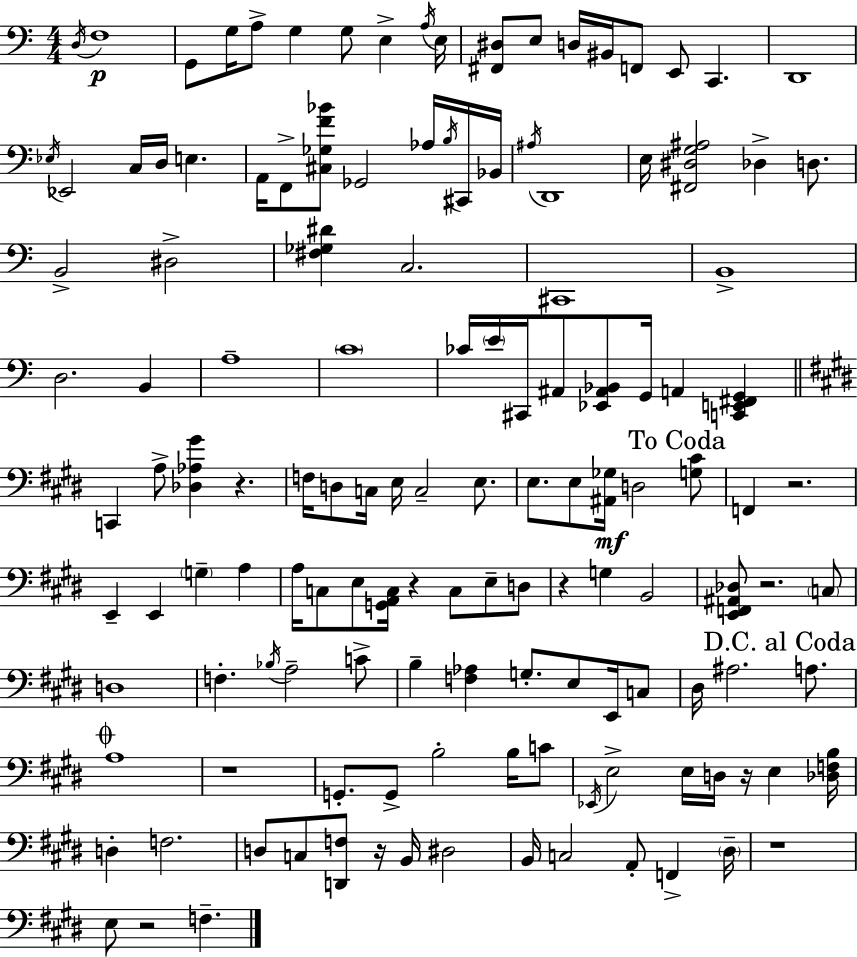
{
  \clef bass
  \numericTimeSignature
  \time 4/4
  \key c \major
  \acciaccatura { d16 }\p f1 | g,8 g16 a8-> g4 g8 e4-> \acciaccatura { a16 } e16 | <fis, dis>8 e8 d16 bis,16 f,8 e,8 c,4. | d,1 | \break \acciaccatura { ees16 } ees,2 c16 d16 e4. | a,16 f,8-> <cis ges f' bes'>8 ges,2 aes16 \acciaccatura { b16 } cis,16 bes,16 | \acciaccatura { ais16 } d,1 | e16 <fis, dis g ais>2 des4-> d8. | \break b,2-> dis2-> | <fis ges dis'>4 c2. | cis,1 | b,1-> | \break d2. b,4 | a1-- | \parenthesize c'1 | ces'16 \parenthesize e'16 cis,16 ais,8 <ees, ais, bes,>8 g,16 a,4 <c, e, fis, g,>4 | \break \bar "||" \break \key e \major c,4 a8-> <des aes gis'>4 r4. | f16 d8 c16 e16 c2-- e8. | e8. e8 <ais, ges>16\mf d2 <g cis'>8 | \once \override Score.RehearsalMark.break-visibility = #begin-of-line-invisible \once \override Score.RehearsalMark.self-alignment-X = #RIGHT \mark "To Coda" f,4 r2. | \break e,4-- e,4 \parenthesize g4-- a4 | a16 c8 e8 <g, a, c>16 r4 c8 e8-- d8 | r4 g4 b,2 | <e, f, ais, des>8 r2. \parenthesize c8 | \break d1 | f4.-. \acciaccatura { bes16 } a2-- c'8-> | b4-- <f aes>4 g8.-. e8 e,16 c8 | dis16 ais2. a8. | \break \once \override Score.RehearsalMark.break-visibility = #begin-of-line-invisible \once \override Score.RehearsalMark.self-alignment-X = #RIGHT \mark "D.C. al Coda" <>^\markup { \musicglyph "scripts.coda" } a1 | r1 | g,8.-. g,8-> b2-. b16 c'8 | \acciaccatura { ees,16 } e2-> e16 d16 r16 e4 <des f b>16 | \break d4-. f2. | d8 c8 <d, f>8 r16 b,16 dis2 | b,16 c2 a,8-. f,4-> \parenthesize dis16-- | r1 | \break e8 r2 f4.-- | \bar "|."
}